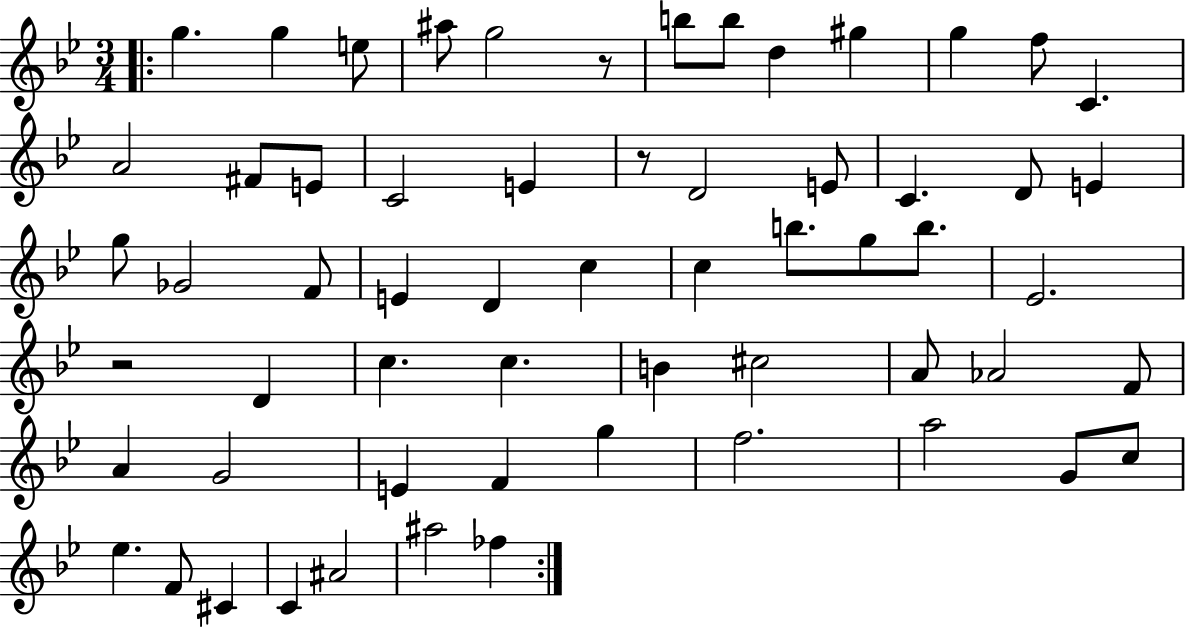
X:1
T:
M:3/4
L:1/8
K:Bb
|: g3 g2 =e | ^a g4 z | =b =b d2 ^g2 | g2 f C3 |
A4 ^F =E | C4 =E2 | z D4 =E | C3 D =E2 |
g _G4 F | =E2 D2 c2 | c2 =b3/2 g =b3/2 | E6 |
z4 D2 | c3 c3 | =B2 ^c4 | A _A4 F |
A2 G4 | =E2 F2 g2 | f6 | a4 G c |
e3 F ^C2 | C2 ^A4 | ^a4 _f2 :|